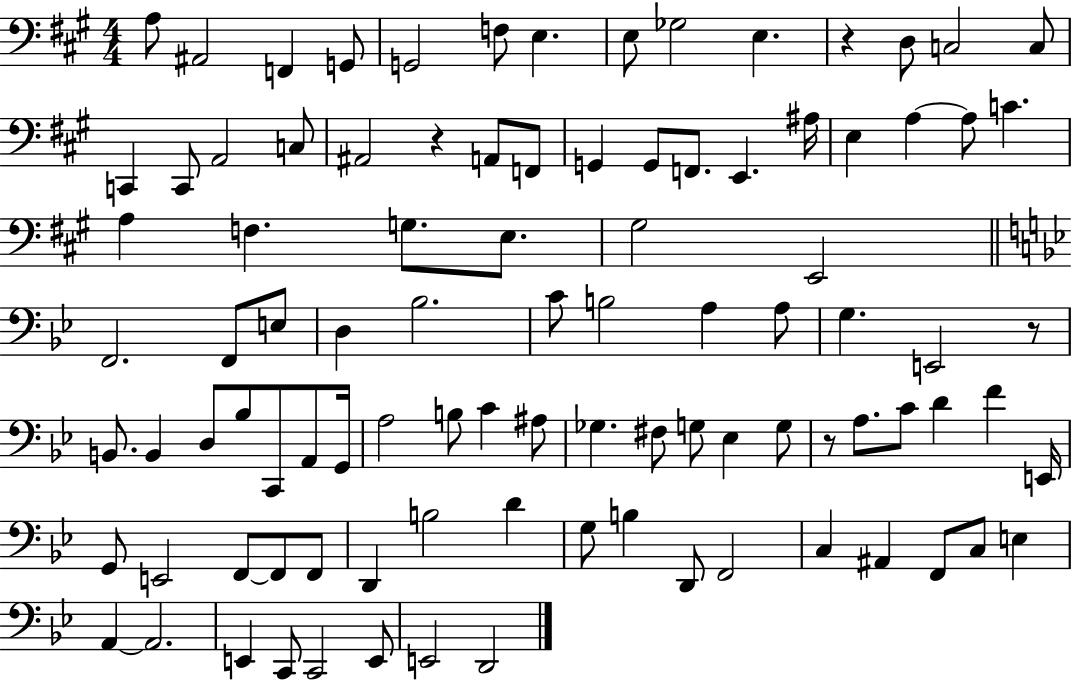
A3/e A#2/h F2/q G2/e G2/h F3/e E3/q. E3/e Gb3/h E3/q. R/q D3/e C3/h C3/e C2/q C2/e A2/h C3/e A#2/h R/q A2/e F2/e G2/q G2/e F2/e. E2/q. A#3/s E3/q A3/q A3/e C4/q. A3/q F3/q. G3/e. E3/e. G#3/h E2/h F2/h. F2/e E3/e D3/q Bb3/h. C4/e B3/h A3/q A3/e G3/q. E2/h R/e B2/e. B2/q D3/e Bb3/e C2/e A2/e G2/s A3/h B3/e C4/q A#3/e Gb3/q. F#3/e G3/e Eb3/q G3/e R/e A3/e. C4/e D4/q F4/q E2/s G2/e E2/h F2/e F2/e F2/e D2/q B3/h D4/q G3/e B3/q D2/e F2/h C3/q A#2/q F2/e C3/e E3/q A2/q A2/h. E2/q C2/e C2/h E2/e E2/h D2/h